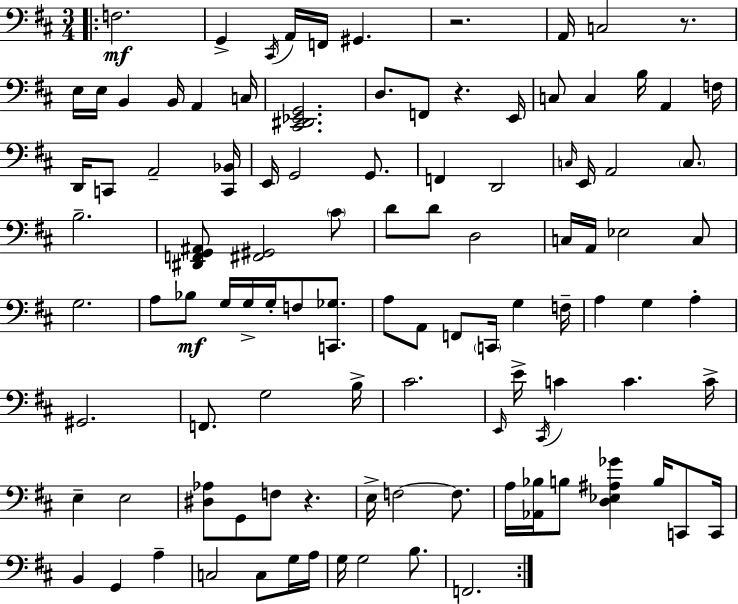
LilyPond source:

{
  \clef bass
  \numericTimeSignature
  \time 3/4
  \key d \major
  \repeat volta 2 { \bar ".|:" f2.\mf | g,4-> \acciaccatura { cis,16 } a,16 f,16 gis,4. | r2. | a,16 c2 r8. | \break e16 e16 b,4 b,16 a,4 c16 | <cis, dis, ees, g,>2. | d8. f,8 r4. e,16 | c8 c4 b16 a,4 f16 | \break d,16 c,8 a,2-- <c, bes,>16 | e,16 g,2 g,8. | f,4 d,2 | \grace { c16 } e,16 a,2 \parenthesize c8. | \break b2.-- | <dis, f, g, ais,>8 <fis, gis,>2 \parenthesize cis'8 | d'8 d'8 d2 | c16 a,16 ees2 c8 | \break g2. | a8 bes8\mf g16 g16-> g16-. f8 <c, ges>8. | a8 a,8 f,8 \parenthesize c,16 g4 f16-- | a4 g4 a4-. | \break gis,2. | f,8. g2 b16-> | cis'2. | \grace { e,16 } e'16-> \acciaccatura { cis,16 } c'4 c'4. c'16-> | \break e4-- e2 | <dis aes>8 g,8 f8 r4. | e16-> f2~ f8. | a16 <aes, bes>16 b8 <d ees ais ges'>4 b16 c,8 c,16 | \break b,4 g,4 a4-- | c2 c8 g16 a16 | g16 g2 b8. | f,2. | \break }
}